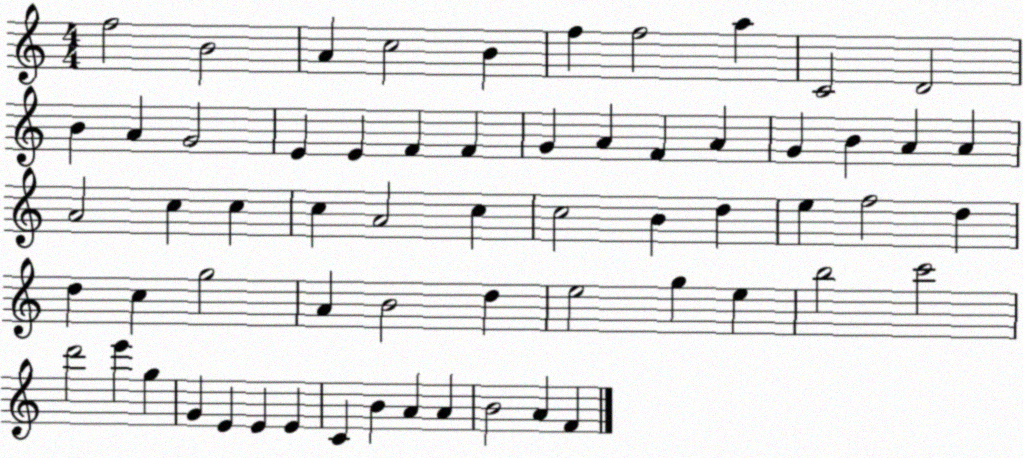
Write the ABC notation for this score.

X:1
T:
M:4/4
L:1/8
K:C
f4 B4 | A2 c4 B2 | f2 f4 a2 | C4 D4 |
B2 A2 G4 | E2 E2 F2 F2 | G2 A2 F2 A2 | G2 B2 A2 A2 |
A4 c2 c2 | c2 A4 c2 | c4 B2 d2 | e2 f4 d2 |
d2 c2 g4 | A2 B4 d2 | e4 g2 e2 | b4 c'4 |
d'4 e'2 g2 | G2 E2 E2 E2 | C2 B2 A2 A2 | B4 A2 F2 |]